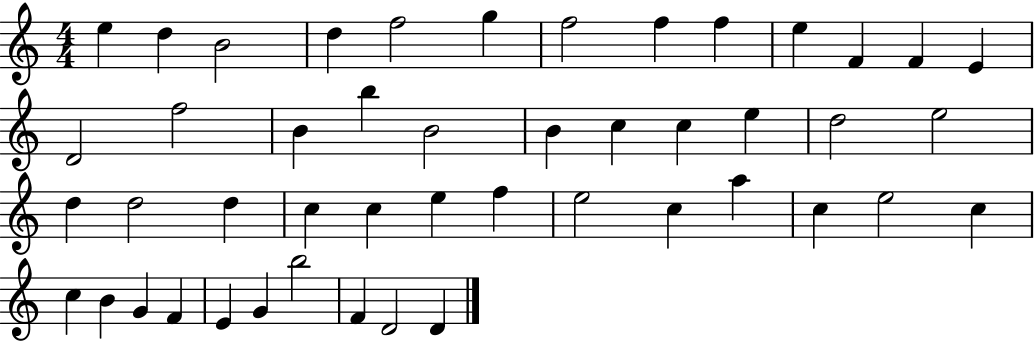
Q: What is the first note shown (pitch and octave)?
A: E5